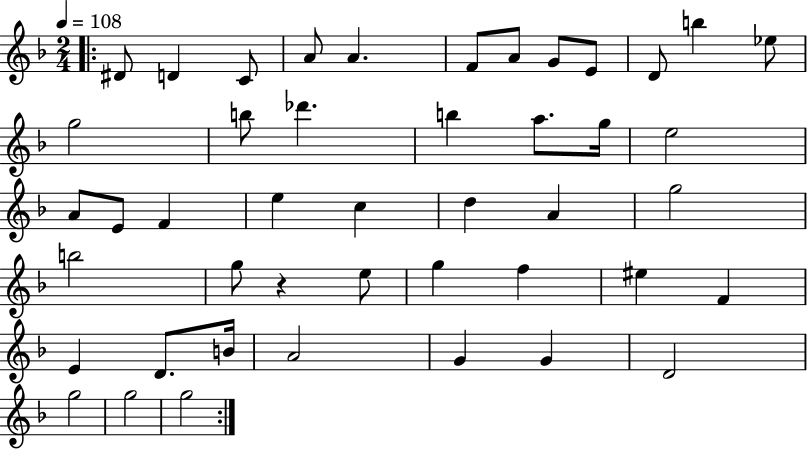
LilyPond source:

{
  \clef treble
  \numericTimeSignature
  \time 2/4
  \key f \major
  \tempo 4 = 108
  \repeat volta 2 { \bar ".|:" dis'8 d'4 c'8 | a'8 a'4. | f'8 a'8 g'8 e'8 | d'8 b''4 ees''8 | \break g''2 | b''8 des'''4. | b''4 a''8. g''16 | e''2 | \break a'8 e'8 f'4 | e''4 c''4 | d''4 a'4 | g''2 | \break b''2 | g''8 r4 e''8 | g''4 f''4 | eis''4 f'4 | \break e'4 d'8. b'16 | a'2 | g'4 g'4 | d'2 | \break g''2 | g''2 | g''2 | }
}